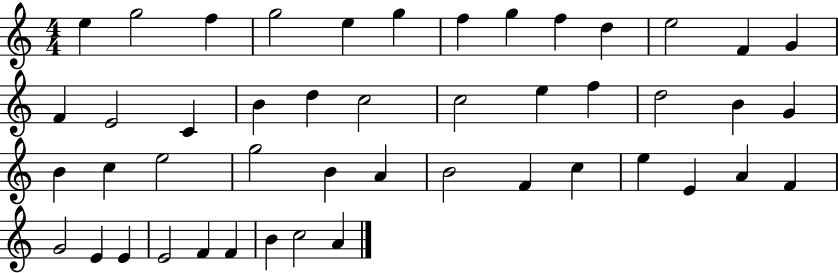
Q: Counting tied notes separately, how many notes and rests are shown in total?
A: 47